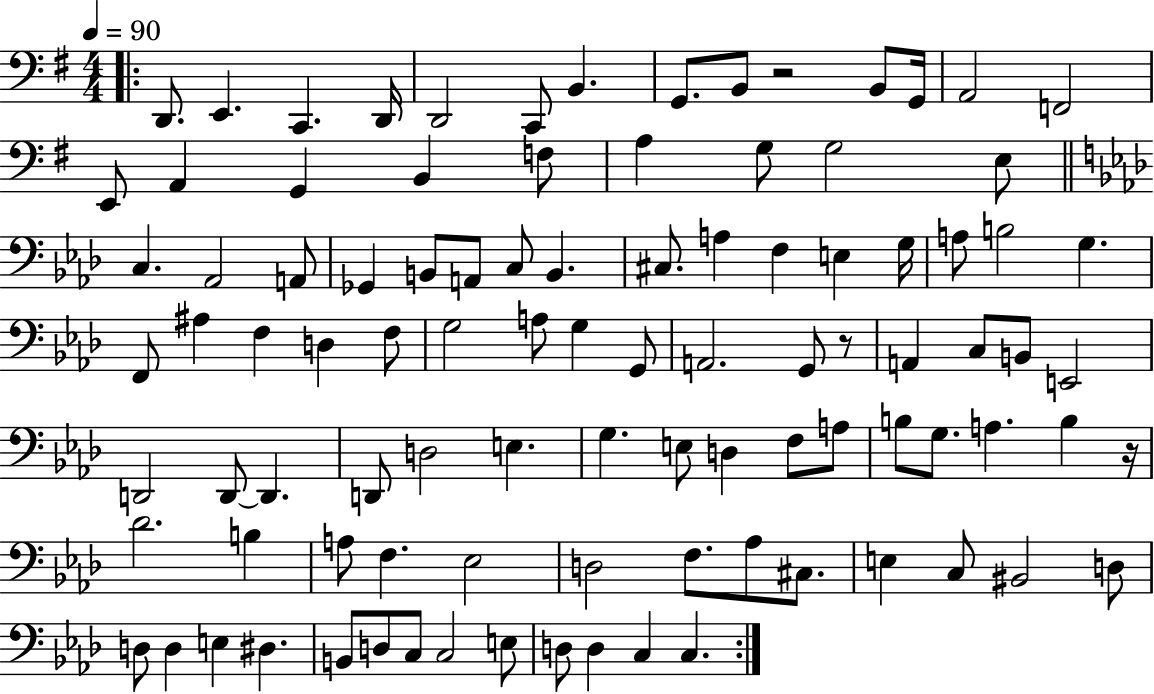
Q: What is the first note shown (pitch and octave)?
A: D2